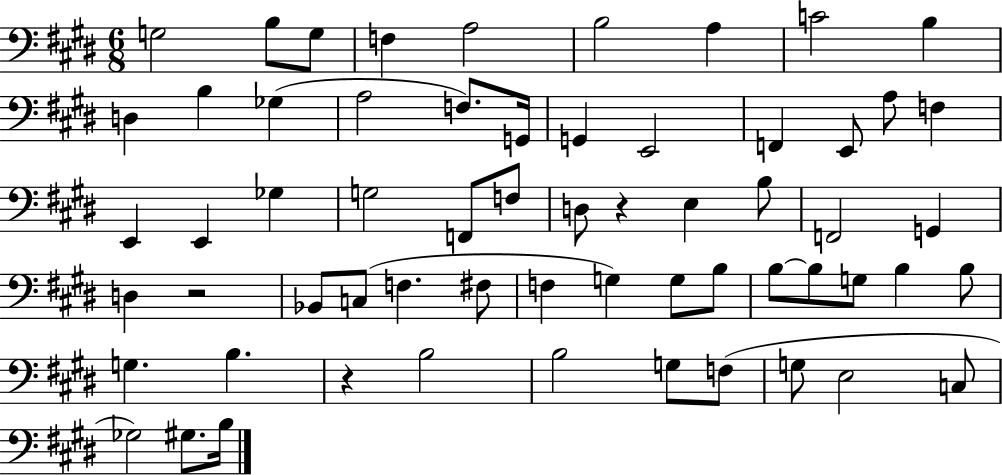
X:1
T:
M:6/8
L:1/8
K:E clef=bass
=G,4 B, =G, | =F,2 A,4 | B,4 A,2 | =C4 B,2 |
=D,2 B,2 (_G,2 | A,4 =F,3/2) =G,,/2 | =G,,2 E,,4 | =F,,2 E,, A, =F,2 |
E,,2 E,,2 _G,2 | =G,4 =F,, =F, | =D, z2 E,2 B, | =F,,4 =G,,2 |
=D,2 z4 | _B,, (=C, =F,3 ^F, | =F,2 =G,2) =G, B, | B,- B, =G, B,2 B, |
=G,3 B,3 | z2 B,4 | B,4 =G, (=F, | =G, E,4 =C, |
_G,4) ^G,3/2 B,/2 |]